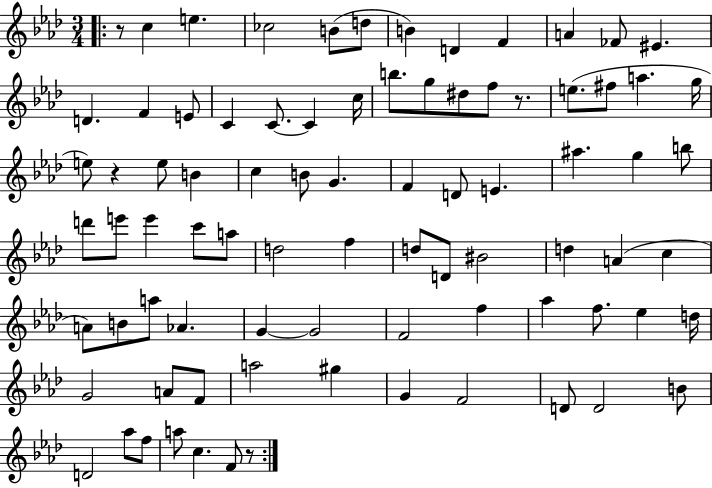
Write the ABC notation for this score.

X:1
T:
M:3/4
L:1/8
K:Ab
|: z c2 =e3 | _c4 (=B =d | =B2) =D2 F2 | =A2 _F ^E3 |
=D3 F2 =E | C2 C3/2- C2 c/2 | =b3/2 g ^d f z3/2 | (=e3/2 ^f =a3 g/2 |
=e) z2 =e =B2 | c2 =B G3 | F2 =D =E3 | ^a3 g2 =b |
=d' =e' =e'2 c' =a | =d4 f2 | =d =D ^B4 | =d2 (=A2 c2 |
=A) =B =a _A3 | G2- G4 | F4 f2 | a2 f3/2 e2 =d/2 |
G4 =A F | =a4 ^g2 | G2 F4 | =D =D4 =B |
=D4 a f | =a c3 F z :|